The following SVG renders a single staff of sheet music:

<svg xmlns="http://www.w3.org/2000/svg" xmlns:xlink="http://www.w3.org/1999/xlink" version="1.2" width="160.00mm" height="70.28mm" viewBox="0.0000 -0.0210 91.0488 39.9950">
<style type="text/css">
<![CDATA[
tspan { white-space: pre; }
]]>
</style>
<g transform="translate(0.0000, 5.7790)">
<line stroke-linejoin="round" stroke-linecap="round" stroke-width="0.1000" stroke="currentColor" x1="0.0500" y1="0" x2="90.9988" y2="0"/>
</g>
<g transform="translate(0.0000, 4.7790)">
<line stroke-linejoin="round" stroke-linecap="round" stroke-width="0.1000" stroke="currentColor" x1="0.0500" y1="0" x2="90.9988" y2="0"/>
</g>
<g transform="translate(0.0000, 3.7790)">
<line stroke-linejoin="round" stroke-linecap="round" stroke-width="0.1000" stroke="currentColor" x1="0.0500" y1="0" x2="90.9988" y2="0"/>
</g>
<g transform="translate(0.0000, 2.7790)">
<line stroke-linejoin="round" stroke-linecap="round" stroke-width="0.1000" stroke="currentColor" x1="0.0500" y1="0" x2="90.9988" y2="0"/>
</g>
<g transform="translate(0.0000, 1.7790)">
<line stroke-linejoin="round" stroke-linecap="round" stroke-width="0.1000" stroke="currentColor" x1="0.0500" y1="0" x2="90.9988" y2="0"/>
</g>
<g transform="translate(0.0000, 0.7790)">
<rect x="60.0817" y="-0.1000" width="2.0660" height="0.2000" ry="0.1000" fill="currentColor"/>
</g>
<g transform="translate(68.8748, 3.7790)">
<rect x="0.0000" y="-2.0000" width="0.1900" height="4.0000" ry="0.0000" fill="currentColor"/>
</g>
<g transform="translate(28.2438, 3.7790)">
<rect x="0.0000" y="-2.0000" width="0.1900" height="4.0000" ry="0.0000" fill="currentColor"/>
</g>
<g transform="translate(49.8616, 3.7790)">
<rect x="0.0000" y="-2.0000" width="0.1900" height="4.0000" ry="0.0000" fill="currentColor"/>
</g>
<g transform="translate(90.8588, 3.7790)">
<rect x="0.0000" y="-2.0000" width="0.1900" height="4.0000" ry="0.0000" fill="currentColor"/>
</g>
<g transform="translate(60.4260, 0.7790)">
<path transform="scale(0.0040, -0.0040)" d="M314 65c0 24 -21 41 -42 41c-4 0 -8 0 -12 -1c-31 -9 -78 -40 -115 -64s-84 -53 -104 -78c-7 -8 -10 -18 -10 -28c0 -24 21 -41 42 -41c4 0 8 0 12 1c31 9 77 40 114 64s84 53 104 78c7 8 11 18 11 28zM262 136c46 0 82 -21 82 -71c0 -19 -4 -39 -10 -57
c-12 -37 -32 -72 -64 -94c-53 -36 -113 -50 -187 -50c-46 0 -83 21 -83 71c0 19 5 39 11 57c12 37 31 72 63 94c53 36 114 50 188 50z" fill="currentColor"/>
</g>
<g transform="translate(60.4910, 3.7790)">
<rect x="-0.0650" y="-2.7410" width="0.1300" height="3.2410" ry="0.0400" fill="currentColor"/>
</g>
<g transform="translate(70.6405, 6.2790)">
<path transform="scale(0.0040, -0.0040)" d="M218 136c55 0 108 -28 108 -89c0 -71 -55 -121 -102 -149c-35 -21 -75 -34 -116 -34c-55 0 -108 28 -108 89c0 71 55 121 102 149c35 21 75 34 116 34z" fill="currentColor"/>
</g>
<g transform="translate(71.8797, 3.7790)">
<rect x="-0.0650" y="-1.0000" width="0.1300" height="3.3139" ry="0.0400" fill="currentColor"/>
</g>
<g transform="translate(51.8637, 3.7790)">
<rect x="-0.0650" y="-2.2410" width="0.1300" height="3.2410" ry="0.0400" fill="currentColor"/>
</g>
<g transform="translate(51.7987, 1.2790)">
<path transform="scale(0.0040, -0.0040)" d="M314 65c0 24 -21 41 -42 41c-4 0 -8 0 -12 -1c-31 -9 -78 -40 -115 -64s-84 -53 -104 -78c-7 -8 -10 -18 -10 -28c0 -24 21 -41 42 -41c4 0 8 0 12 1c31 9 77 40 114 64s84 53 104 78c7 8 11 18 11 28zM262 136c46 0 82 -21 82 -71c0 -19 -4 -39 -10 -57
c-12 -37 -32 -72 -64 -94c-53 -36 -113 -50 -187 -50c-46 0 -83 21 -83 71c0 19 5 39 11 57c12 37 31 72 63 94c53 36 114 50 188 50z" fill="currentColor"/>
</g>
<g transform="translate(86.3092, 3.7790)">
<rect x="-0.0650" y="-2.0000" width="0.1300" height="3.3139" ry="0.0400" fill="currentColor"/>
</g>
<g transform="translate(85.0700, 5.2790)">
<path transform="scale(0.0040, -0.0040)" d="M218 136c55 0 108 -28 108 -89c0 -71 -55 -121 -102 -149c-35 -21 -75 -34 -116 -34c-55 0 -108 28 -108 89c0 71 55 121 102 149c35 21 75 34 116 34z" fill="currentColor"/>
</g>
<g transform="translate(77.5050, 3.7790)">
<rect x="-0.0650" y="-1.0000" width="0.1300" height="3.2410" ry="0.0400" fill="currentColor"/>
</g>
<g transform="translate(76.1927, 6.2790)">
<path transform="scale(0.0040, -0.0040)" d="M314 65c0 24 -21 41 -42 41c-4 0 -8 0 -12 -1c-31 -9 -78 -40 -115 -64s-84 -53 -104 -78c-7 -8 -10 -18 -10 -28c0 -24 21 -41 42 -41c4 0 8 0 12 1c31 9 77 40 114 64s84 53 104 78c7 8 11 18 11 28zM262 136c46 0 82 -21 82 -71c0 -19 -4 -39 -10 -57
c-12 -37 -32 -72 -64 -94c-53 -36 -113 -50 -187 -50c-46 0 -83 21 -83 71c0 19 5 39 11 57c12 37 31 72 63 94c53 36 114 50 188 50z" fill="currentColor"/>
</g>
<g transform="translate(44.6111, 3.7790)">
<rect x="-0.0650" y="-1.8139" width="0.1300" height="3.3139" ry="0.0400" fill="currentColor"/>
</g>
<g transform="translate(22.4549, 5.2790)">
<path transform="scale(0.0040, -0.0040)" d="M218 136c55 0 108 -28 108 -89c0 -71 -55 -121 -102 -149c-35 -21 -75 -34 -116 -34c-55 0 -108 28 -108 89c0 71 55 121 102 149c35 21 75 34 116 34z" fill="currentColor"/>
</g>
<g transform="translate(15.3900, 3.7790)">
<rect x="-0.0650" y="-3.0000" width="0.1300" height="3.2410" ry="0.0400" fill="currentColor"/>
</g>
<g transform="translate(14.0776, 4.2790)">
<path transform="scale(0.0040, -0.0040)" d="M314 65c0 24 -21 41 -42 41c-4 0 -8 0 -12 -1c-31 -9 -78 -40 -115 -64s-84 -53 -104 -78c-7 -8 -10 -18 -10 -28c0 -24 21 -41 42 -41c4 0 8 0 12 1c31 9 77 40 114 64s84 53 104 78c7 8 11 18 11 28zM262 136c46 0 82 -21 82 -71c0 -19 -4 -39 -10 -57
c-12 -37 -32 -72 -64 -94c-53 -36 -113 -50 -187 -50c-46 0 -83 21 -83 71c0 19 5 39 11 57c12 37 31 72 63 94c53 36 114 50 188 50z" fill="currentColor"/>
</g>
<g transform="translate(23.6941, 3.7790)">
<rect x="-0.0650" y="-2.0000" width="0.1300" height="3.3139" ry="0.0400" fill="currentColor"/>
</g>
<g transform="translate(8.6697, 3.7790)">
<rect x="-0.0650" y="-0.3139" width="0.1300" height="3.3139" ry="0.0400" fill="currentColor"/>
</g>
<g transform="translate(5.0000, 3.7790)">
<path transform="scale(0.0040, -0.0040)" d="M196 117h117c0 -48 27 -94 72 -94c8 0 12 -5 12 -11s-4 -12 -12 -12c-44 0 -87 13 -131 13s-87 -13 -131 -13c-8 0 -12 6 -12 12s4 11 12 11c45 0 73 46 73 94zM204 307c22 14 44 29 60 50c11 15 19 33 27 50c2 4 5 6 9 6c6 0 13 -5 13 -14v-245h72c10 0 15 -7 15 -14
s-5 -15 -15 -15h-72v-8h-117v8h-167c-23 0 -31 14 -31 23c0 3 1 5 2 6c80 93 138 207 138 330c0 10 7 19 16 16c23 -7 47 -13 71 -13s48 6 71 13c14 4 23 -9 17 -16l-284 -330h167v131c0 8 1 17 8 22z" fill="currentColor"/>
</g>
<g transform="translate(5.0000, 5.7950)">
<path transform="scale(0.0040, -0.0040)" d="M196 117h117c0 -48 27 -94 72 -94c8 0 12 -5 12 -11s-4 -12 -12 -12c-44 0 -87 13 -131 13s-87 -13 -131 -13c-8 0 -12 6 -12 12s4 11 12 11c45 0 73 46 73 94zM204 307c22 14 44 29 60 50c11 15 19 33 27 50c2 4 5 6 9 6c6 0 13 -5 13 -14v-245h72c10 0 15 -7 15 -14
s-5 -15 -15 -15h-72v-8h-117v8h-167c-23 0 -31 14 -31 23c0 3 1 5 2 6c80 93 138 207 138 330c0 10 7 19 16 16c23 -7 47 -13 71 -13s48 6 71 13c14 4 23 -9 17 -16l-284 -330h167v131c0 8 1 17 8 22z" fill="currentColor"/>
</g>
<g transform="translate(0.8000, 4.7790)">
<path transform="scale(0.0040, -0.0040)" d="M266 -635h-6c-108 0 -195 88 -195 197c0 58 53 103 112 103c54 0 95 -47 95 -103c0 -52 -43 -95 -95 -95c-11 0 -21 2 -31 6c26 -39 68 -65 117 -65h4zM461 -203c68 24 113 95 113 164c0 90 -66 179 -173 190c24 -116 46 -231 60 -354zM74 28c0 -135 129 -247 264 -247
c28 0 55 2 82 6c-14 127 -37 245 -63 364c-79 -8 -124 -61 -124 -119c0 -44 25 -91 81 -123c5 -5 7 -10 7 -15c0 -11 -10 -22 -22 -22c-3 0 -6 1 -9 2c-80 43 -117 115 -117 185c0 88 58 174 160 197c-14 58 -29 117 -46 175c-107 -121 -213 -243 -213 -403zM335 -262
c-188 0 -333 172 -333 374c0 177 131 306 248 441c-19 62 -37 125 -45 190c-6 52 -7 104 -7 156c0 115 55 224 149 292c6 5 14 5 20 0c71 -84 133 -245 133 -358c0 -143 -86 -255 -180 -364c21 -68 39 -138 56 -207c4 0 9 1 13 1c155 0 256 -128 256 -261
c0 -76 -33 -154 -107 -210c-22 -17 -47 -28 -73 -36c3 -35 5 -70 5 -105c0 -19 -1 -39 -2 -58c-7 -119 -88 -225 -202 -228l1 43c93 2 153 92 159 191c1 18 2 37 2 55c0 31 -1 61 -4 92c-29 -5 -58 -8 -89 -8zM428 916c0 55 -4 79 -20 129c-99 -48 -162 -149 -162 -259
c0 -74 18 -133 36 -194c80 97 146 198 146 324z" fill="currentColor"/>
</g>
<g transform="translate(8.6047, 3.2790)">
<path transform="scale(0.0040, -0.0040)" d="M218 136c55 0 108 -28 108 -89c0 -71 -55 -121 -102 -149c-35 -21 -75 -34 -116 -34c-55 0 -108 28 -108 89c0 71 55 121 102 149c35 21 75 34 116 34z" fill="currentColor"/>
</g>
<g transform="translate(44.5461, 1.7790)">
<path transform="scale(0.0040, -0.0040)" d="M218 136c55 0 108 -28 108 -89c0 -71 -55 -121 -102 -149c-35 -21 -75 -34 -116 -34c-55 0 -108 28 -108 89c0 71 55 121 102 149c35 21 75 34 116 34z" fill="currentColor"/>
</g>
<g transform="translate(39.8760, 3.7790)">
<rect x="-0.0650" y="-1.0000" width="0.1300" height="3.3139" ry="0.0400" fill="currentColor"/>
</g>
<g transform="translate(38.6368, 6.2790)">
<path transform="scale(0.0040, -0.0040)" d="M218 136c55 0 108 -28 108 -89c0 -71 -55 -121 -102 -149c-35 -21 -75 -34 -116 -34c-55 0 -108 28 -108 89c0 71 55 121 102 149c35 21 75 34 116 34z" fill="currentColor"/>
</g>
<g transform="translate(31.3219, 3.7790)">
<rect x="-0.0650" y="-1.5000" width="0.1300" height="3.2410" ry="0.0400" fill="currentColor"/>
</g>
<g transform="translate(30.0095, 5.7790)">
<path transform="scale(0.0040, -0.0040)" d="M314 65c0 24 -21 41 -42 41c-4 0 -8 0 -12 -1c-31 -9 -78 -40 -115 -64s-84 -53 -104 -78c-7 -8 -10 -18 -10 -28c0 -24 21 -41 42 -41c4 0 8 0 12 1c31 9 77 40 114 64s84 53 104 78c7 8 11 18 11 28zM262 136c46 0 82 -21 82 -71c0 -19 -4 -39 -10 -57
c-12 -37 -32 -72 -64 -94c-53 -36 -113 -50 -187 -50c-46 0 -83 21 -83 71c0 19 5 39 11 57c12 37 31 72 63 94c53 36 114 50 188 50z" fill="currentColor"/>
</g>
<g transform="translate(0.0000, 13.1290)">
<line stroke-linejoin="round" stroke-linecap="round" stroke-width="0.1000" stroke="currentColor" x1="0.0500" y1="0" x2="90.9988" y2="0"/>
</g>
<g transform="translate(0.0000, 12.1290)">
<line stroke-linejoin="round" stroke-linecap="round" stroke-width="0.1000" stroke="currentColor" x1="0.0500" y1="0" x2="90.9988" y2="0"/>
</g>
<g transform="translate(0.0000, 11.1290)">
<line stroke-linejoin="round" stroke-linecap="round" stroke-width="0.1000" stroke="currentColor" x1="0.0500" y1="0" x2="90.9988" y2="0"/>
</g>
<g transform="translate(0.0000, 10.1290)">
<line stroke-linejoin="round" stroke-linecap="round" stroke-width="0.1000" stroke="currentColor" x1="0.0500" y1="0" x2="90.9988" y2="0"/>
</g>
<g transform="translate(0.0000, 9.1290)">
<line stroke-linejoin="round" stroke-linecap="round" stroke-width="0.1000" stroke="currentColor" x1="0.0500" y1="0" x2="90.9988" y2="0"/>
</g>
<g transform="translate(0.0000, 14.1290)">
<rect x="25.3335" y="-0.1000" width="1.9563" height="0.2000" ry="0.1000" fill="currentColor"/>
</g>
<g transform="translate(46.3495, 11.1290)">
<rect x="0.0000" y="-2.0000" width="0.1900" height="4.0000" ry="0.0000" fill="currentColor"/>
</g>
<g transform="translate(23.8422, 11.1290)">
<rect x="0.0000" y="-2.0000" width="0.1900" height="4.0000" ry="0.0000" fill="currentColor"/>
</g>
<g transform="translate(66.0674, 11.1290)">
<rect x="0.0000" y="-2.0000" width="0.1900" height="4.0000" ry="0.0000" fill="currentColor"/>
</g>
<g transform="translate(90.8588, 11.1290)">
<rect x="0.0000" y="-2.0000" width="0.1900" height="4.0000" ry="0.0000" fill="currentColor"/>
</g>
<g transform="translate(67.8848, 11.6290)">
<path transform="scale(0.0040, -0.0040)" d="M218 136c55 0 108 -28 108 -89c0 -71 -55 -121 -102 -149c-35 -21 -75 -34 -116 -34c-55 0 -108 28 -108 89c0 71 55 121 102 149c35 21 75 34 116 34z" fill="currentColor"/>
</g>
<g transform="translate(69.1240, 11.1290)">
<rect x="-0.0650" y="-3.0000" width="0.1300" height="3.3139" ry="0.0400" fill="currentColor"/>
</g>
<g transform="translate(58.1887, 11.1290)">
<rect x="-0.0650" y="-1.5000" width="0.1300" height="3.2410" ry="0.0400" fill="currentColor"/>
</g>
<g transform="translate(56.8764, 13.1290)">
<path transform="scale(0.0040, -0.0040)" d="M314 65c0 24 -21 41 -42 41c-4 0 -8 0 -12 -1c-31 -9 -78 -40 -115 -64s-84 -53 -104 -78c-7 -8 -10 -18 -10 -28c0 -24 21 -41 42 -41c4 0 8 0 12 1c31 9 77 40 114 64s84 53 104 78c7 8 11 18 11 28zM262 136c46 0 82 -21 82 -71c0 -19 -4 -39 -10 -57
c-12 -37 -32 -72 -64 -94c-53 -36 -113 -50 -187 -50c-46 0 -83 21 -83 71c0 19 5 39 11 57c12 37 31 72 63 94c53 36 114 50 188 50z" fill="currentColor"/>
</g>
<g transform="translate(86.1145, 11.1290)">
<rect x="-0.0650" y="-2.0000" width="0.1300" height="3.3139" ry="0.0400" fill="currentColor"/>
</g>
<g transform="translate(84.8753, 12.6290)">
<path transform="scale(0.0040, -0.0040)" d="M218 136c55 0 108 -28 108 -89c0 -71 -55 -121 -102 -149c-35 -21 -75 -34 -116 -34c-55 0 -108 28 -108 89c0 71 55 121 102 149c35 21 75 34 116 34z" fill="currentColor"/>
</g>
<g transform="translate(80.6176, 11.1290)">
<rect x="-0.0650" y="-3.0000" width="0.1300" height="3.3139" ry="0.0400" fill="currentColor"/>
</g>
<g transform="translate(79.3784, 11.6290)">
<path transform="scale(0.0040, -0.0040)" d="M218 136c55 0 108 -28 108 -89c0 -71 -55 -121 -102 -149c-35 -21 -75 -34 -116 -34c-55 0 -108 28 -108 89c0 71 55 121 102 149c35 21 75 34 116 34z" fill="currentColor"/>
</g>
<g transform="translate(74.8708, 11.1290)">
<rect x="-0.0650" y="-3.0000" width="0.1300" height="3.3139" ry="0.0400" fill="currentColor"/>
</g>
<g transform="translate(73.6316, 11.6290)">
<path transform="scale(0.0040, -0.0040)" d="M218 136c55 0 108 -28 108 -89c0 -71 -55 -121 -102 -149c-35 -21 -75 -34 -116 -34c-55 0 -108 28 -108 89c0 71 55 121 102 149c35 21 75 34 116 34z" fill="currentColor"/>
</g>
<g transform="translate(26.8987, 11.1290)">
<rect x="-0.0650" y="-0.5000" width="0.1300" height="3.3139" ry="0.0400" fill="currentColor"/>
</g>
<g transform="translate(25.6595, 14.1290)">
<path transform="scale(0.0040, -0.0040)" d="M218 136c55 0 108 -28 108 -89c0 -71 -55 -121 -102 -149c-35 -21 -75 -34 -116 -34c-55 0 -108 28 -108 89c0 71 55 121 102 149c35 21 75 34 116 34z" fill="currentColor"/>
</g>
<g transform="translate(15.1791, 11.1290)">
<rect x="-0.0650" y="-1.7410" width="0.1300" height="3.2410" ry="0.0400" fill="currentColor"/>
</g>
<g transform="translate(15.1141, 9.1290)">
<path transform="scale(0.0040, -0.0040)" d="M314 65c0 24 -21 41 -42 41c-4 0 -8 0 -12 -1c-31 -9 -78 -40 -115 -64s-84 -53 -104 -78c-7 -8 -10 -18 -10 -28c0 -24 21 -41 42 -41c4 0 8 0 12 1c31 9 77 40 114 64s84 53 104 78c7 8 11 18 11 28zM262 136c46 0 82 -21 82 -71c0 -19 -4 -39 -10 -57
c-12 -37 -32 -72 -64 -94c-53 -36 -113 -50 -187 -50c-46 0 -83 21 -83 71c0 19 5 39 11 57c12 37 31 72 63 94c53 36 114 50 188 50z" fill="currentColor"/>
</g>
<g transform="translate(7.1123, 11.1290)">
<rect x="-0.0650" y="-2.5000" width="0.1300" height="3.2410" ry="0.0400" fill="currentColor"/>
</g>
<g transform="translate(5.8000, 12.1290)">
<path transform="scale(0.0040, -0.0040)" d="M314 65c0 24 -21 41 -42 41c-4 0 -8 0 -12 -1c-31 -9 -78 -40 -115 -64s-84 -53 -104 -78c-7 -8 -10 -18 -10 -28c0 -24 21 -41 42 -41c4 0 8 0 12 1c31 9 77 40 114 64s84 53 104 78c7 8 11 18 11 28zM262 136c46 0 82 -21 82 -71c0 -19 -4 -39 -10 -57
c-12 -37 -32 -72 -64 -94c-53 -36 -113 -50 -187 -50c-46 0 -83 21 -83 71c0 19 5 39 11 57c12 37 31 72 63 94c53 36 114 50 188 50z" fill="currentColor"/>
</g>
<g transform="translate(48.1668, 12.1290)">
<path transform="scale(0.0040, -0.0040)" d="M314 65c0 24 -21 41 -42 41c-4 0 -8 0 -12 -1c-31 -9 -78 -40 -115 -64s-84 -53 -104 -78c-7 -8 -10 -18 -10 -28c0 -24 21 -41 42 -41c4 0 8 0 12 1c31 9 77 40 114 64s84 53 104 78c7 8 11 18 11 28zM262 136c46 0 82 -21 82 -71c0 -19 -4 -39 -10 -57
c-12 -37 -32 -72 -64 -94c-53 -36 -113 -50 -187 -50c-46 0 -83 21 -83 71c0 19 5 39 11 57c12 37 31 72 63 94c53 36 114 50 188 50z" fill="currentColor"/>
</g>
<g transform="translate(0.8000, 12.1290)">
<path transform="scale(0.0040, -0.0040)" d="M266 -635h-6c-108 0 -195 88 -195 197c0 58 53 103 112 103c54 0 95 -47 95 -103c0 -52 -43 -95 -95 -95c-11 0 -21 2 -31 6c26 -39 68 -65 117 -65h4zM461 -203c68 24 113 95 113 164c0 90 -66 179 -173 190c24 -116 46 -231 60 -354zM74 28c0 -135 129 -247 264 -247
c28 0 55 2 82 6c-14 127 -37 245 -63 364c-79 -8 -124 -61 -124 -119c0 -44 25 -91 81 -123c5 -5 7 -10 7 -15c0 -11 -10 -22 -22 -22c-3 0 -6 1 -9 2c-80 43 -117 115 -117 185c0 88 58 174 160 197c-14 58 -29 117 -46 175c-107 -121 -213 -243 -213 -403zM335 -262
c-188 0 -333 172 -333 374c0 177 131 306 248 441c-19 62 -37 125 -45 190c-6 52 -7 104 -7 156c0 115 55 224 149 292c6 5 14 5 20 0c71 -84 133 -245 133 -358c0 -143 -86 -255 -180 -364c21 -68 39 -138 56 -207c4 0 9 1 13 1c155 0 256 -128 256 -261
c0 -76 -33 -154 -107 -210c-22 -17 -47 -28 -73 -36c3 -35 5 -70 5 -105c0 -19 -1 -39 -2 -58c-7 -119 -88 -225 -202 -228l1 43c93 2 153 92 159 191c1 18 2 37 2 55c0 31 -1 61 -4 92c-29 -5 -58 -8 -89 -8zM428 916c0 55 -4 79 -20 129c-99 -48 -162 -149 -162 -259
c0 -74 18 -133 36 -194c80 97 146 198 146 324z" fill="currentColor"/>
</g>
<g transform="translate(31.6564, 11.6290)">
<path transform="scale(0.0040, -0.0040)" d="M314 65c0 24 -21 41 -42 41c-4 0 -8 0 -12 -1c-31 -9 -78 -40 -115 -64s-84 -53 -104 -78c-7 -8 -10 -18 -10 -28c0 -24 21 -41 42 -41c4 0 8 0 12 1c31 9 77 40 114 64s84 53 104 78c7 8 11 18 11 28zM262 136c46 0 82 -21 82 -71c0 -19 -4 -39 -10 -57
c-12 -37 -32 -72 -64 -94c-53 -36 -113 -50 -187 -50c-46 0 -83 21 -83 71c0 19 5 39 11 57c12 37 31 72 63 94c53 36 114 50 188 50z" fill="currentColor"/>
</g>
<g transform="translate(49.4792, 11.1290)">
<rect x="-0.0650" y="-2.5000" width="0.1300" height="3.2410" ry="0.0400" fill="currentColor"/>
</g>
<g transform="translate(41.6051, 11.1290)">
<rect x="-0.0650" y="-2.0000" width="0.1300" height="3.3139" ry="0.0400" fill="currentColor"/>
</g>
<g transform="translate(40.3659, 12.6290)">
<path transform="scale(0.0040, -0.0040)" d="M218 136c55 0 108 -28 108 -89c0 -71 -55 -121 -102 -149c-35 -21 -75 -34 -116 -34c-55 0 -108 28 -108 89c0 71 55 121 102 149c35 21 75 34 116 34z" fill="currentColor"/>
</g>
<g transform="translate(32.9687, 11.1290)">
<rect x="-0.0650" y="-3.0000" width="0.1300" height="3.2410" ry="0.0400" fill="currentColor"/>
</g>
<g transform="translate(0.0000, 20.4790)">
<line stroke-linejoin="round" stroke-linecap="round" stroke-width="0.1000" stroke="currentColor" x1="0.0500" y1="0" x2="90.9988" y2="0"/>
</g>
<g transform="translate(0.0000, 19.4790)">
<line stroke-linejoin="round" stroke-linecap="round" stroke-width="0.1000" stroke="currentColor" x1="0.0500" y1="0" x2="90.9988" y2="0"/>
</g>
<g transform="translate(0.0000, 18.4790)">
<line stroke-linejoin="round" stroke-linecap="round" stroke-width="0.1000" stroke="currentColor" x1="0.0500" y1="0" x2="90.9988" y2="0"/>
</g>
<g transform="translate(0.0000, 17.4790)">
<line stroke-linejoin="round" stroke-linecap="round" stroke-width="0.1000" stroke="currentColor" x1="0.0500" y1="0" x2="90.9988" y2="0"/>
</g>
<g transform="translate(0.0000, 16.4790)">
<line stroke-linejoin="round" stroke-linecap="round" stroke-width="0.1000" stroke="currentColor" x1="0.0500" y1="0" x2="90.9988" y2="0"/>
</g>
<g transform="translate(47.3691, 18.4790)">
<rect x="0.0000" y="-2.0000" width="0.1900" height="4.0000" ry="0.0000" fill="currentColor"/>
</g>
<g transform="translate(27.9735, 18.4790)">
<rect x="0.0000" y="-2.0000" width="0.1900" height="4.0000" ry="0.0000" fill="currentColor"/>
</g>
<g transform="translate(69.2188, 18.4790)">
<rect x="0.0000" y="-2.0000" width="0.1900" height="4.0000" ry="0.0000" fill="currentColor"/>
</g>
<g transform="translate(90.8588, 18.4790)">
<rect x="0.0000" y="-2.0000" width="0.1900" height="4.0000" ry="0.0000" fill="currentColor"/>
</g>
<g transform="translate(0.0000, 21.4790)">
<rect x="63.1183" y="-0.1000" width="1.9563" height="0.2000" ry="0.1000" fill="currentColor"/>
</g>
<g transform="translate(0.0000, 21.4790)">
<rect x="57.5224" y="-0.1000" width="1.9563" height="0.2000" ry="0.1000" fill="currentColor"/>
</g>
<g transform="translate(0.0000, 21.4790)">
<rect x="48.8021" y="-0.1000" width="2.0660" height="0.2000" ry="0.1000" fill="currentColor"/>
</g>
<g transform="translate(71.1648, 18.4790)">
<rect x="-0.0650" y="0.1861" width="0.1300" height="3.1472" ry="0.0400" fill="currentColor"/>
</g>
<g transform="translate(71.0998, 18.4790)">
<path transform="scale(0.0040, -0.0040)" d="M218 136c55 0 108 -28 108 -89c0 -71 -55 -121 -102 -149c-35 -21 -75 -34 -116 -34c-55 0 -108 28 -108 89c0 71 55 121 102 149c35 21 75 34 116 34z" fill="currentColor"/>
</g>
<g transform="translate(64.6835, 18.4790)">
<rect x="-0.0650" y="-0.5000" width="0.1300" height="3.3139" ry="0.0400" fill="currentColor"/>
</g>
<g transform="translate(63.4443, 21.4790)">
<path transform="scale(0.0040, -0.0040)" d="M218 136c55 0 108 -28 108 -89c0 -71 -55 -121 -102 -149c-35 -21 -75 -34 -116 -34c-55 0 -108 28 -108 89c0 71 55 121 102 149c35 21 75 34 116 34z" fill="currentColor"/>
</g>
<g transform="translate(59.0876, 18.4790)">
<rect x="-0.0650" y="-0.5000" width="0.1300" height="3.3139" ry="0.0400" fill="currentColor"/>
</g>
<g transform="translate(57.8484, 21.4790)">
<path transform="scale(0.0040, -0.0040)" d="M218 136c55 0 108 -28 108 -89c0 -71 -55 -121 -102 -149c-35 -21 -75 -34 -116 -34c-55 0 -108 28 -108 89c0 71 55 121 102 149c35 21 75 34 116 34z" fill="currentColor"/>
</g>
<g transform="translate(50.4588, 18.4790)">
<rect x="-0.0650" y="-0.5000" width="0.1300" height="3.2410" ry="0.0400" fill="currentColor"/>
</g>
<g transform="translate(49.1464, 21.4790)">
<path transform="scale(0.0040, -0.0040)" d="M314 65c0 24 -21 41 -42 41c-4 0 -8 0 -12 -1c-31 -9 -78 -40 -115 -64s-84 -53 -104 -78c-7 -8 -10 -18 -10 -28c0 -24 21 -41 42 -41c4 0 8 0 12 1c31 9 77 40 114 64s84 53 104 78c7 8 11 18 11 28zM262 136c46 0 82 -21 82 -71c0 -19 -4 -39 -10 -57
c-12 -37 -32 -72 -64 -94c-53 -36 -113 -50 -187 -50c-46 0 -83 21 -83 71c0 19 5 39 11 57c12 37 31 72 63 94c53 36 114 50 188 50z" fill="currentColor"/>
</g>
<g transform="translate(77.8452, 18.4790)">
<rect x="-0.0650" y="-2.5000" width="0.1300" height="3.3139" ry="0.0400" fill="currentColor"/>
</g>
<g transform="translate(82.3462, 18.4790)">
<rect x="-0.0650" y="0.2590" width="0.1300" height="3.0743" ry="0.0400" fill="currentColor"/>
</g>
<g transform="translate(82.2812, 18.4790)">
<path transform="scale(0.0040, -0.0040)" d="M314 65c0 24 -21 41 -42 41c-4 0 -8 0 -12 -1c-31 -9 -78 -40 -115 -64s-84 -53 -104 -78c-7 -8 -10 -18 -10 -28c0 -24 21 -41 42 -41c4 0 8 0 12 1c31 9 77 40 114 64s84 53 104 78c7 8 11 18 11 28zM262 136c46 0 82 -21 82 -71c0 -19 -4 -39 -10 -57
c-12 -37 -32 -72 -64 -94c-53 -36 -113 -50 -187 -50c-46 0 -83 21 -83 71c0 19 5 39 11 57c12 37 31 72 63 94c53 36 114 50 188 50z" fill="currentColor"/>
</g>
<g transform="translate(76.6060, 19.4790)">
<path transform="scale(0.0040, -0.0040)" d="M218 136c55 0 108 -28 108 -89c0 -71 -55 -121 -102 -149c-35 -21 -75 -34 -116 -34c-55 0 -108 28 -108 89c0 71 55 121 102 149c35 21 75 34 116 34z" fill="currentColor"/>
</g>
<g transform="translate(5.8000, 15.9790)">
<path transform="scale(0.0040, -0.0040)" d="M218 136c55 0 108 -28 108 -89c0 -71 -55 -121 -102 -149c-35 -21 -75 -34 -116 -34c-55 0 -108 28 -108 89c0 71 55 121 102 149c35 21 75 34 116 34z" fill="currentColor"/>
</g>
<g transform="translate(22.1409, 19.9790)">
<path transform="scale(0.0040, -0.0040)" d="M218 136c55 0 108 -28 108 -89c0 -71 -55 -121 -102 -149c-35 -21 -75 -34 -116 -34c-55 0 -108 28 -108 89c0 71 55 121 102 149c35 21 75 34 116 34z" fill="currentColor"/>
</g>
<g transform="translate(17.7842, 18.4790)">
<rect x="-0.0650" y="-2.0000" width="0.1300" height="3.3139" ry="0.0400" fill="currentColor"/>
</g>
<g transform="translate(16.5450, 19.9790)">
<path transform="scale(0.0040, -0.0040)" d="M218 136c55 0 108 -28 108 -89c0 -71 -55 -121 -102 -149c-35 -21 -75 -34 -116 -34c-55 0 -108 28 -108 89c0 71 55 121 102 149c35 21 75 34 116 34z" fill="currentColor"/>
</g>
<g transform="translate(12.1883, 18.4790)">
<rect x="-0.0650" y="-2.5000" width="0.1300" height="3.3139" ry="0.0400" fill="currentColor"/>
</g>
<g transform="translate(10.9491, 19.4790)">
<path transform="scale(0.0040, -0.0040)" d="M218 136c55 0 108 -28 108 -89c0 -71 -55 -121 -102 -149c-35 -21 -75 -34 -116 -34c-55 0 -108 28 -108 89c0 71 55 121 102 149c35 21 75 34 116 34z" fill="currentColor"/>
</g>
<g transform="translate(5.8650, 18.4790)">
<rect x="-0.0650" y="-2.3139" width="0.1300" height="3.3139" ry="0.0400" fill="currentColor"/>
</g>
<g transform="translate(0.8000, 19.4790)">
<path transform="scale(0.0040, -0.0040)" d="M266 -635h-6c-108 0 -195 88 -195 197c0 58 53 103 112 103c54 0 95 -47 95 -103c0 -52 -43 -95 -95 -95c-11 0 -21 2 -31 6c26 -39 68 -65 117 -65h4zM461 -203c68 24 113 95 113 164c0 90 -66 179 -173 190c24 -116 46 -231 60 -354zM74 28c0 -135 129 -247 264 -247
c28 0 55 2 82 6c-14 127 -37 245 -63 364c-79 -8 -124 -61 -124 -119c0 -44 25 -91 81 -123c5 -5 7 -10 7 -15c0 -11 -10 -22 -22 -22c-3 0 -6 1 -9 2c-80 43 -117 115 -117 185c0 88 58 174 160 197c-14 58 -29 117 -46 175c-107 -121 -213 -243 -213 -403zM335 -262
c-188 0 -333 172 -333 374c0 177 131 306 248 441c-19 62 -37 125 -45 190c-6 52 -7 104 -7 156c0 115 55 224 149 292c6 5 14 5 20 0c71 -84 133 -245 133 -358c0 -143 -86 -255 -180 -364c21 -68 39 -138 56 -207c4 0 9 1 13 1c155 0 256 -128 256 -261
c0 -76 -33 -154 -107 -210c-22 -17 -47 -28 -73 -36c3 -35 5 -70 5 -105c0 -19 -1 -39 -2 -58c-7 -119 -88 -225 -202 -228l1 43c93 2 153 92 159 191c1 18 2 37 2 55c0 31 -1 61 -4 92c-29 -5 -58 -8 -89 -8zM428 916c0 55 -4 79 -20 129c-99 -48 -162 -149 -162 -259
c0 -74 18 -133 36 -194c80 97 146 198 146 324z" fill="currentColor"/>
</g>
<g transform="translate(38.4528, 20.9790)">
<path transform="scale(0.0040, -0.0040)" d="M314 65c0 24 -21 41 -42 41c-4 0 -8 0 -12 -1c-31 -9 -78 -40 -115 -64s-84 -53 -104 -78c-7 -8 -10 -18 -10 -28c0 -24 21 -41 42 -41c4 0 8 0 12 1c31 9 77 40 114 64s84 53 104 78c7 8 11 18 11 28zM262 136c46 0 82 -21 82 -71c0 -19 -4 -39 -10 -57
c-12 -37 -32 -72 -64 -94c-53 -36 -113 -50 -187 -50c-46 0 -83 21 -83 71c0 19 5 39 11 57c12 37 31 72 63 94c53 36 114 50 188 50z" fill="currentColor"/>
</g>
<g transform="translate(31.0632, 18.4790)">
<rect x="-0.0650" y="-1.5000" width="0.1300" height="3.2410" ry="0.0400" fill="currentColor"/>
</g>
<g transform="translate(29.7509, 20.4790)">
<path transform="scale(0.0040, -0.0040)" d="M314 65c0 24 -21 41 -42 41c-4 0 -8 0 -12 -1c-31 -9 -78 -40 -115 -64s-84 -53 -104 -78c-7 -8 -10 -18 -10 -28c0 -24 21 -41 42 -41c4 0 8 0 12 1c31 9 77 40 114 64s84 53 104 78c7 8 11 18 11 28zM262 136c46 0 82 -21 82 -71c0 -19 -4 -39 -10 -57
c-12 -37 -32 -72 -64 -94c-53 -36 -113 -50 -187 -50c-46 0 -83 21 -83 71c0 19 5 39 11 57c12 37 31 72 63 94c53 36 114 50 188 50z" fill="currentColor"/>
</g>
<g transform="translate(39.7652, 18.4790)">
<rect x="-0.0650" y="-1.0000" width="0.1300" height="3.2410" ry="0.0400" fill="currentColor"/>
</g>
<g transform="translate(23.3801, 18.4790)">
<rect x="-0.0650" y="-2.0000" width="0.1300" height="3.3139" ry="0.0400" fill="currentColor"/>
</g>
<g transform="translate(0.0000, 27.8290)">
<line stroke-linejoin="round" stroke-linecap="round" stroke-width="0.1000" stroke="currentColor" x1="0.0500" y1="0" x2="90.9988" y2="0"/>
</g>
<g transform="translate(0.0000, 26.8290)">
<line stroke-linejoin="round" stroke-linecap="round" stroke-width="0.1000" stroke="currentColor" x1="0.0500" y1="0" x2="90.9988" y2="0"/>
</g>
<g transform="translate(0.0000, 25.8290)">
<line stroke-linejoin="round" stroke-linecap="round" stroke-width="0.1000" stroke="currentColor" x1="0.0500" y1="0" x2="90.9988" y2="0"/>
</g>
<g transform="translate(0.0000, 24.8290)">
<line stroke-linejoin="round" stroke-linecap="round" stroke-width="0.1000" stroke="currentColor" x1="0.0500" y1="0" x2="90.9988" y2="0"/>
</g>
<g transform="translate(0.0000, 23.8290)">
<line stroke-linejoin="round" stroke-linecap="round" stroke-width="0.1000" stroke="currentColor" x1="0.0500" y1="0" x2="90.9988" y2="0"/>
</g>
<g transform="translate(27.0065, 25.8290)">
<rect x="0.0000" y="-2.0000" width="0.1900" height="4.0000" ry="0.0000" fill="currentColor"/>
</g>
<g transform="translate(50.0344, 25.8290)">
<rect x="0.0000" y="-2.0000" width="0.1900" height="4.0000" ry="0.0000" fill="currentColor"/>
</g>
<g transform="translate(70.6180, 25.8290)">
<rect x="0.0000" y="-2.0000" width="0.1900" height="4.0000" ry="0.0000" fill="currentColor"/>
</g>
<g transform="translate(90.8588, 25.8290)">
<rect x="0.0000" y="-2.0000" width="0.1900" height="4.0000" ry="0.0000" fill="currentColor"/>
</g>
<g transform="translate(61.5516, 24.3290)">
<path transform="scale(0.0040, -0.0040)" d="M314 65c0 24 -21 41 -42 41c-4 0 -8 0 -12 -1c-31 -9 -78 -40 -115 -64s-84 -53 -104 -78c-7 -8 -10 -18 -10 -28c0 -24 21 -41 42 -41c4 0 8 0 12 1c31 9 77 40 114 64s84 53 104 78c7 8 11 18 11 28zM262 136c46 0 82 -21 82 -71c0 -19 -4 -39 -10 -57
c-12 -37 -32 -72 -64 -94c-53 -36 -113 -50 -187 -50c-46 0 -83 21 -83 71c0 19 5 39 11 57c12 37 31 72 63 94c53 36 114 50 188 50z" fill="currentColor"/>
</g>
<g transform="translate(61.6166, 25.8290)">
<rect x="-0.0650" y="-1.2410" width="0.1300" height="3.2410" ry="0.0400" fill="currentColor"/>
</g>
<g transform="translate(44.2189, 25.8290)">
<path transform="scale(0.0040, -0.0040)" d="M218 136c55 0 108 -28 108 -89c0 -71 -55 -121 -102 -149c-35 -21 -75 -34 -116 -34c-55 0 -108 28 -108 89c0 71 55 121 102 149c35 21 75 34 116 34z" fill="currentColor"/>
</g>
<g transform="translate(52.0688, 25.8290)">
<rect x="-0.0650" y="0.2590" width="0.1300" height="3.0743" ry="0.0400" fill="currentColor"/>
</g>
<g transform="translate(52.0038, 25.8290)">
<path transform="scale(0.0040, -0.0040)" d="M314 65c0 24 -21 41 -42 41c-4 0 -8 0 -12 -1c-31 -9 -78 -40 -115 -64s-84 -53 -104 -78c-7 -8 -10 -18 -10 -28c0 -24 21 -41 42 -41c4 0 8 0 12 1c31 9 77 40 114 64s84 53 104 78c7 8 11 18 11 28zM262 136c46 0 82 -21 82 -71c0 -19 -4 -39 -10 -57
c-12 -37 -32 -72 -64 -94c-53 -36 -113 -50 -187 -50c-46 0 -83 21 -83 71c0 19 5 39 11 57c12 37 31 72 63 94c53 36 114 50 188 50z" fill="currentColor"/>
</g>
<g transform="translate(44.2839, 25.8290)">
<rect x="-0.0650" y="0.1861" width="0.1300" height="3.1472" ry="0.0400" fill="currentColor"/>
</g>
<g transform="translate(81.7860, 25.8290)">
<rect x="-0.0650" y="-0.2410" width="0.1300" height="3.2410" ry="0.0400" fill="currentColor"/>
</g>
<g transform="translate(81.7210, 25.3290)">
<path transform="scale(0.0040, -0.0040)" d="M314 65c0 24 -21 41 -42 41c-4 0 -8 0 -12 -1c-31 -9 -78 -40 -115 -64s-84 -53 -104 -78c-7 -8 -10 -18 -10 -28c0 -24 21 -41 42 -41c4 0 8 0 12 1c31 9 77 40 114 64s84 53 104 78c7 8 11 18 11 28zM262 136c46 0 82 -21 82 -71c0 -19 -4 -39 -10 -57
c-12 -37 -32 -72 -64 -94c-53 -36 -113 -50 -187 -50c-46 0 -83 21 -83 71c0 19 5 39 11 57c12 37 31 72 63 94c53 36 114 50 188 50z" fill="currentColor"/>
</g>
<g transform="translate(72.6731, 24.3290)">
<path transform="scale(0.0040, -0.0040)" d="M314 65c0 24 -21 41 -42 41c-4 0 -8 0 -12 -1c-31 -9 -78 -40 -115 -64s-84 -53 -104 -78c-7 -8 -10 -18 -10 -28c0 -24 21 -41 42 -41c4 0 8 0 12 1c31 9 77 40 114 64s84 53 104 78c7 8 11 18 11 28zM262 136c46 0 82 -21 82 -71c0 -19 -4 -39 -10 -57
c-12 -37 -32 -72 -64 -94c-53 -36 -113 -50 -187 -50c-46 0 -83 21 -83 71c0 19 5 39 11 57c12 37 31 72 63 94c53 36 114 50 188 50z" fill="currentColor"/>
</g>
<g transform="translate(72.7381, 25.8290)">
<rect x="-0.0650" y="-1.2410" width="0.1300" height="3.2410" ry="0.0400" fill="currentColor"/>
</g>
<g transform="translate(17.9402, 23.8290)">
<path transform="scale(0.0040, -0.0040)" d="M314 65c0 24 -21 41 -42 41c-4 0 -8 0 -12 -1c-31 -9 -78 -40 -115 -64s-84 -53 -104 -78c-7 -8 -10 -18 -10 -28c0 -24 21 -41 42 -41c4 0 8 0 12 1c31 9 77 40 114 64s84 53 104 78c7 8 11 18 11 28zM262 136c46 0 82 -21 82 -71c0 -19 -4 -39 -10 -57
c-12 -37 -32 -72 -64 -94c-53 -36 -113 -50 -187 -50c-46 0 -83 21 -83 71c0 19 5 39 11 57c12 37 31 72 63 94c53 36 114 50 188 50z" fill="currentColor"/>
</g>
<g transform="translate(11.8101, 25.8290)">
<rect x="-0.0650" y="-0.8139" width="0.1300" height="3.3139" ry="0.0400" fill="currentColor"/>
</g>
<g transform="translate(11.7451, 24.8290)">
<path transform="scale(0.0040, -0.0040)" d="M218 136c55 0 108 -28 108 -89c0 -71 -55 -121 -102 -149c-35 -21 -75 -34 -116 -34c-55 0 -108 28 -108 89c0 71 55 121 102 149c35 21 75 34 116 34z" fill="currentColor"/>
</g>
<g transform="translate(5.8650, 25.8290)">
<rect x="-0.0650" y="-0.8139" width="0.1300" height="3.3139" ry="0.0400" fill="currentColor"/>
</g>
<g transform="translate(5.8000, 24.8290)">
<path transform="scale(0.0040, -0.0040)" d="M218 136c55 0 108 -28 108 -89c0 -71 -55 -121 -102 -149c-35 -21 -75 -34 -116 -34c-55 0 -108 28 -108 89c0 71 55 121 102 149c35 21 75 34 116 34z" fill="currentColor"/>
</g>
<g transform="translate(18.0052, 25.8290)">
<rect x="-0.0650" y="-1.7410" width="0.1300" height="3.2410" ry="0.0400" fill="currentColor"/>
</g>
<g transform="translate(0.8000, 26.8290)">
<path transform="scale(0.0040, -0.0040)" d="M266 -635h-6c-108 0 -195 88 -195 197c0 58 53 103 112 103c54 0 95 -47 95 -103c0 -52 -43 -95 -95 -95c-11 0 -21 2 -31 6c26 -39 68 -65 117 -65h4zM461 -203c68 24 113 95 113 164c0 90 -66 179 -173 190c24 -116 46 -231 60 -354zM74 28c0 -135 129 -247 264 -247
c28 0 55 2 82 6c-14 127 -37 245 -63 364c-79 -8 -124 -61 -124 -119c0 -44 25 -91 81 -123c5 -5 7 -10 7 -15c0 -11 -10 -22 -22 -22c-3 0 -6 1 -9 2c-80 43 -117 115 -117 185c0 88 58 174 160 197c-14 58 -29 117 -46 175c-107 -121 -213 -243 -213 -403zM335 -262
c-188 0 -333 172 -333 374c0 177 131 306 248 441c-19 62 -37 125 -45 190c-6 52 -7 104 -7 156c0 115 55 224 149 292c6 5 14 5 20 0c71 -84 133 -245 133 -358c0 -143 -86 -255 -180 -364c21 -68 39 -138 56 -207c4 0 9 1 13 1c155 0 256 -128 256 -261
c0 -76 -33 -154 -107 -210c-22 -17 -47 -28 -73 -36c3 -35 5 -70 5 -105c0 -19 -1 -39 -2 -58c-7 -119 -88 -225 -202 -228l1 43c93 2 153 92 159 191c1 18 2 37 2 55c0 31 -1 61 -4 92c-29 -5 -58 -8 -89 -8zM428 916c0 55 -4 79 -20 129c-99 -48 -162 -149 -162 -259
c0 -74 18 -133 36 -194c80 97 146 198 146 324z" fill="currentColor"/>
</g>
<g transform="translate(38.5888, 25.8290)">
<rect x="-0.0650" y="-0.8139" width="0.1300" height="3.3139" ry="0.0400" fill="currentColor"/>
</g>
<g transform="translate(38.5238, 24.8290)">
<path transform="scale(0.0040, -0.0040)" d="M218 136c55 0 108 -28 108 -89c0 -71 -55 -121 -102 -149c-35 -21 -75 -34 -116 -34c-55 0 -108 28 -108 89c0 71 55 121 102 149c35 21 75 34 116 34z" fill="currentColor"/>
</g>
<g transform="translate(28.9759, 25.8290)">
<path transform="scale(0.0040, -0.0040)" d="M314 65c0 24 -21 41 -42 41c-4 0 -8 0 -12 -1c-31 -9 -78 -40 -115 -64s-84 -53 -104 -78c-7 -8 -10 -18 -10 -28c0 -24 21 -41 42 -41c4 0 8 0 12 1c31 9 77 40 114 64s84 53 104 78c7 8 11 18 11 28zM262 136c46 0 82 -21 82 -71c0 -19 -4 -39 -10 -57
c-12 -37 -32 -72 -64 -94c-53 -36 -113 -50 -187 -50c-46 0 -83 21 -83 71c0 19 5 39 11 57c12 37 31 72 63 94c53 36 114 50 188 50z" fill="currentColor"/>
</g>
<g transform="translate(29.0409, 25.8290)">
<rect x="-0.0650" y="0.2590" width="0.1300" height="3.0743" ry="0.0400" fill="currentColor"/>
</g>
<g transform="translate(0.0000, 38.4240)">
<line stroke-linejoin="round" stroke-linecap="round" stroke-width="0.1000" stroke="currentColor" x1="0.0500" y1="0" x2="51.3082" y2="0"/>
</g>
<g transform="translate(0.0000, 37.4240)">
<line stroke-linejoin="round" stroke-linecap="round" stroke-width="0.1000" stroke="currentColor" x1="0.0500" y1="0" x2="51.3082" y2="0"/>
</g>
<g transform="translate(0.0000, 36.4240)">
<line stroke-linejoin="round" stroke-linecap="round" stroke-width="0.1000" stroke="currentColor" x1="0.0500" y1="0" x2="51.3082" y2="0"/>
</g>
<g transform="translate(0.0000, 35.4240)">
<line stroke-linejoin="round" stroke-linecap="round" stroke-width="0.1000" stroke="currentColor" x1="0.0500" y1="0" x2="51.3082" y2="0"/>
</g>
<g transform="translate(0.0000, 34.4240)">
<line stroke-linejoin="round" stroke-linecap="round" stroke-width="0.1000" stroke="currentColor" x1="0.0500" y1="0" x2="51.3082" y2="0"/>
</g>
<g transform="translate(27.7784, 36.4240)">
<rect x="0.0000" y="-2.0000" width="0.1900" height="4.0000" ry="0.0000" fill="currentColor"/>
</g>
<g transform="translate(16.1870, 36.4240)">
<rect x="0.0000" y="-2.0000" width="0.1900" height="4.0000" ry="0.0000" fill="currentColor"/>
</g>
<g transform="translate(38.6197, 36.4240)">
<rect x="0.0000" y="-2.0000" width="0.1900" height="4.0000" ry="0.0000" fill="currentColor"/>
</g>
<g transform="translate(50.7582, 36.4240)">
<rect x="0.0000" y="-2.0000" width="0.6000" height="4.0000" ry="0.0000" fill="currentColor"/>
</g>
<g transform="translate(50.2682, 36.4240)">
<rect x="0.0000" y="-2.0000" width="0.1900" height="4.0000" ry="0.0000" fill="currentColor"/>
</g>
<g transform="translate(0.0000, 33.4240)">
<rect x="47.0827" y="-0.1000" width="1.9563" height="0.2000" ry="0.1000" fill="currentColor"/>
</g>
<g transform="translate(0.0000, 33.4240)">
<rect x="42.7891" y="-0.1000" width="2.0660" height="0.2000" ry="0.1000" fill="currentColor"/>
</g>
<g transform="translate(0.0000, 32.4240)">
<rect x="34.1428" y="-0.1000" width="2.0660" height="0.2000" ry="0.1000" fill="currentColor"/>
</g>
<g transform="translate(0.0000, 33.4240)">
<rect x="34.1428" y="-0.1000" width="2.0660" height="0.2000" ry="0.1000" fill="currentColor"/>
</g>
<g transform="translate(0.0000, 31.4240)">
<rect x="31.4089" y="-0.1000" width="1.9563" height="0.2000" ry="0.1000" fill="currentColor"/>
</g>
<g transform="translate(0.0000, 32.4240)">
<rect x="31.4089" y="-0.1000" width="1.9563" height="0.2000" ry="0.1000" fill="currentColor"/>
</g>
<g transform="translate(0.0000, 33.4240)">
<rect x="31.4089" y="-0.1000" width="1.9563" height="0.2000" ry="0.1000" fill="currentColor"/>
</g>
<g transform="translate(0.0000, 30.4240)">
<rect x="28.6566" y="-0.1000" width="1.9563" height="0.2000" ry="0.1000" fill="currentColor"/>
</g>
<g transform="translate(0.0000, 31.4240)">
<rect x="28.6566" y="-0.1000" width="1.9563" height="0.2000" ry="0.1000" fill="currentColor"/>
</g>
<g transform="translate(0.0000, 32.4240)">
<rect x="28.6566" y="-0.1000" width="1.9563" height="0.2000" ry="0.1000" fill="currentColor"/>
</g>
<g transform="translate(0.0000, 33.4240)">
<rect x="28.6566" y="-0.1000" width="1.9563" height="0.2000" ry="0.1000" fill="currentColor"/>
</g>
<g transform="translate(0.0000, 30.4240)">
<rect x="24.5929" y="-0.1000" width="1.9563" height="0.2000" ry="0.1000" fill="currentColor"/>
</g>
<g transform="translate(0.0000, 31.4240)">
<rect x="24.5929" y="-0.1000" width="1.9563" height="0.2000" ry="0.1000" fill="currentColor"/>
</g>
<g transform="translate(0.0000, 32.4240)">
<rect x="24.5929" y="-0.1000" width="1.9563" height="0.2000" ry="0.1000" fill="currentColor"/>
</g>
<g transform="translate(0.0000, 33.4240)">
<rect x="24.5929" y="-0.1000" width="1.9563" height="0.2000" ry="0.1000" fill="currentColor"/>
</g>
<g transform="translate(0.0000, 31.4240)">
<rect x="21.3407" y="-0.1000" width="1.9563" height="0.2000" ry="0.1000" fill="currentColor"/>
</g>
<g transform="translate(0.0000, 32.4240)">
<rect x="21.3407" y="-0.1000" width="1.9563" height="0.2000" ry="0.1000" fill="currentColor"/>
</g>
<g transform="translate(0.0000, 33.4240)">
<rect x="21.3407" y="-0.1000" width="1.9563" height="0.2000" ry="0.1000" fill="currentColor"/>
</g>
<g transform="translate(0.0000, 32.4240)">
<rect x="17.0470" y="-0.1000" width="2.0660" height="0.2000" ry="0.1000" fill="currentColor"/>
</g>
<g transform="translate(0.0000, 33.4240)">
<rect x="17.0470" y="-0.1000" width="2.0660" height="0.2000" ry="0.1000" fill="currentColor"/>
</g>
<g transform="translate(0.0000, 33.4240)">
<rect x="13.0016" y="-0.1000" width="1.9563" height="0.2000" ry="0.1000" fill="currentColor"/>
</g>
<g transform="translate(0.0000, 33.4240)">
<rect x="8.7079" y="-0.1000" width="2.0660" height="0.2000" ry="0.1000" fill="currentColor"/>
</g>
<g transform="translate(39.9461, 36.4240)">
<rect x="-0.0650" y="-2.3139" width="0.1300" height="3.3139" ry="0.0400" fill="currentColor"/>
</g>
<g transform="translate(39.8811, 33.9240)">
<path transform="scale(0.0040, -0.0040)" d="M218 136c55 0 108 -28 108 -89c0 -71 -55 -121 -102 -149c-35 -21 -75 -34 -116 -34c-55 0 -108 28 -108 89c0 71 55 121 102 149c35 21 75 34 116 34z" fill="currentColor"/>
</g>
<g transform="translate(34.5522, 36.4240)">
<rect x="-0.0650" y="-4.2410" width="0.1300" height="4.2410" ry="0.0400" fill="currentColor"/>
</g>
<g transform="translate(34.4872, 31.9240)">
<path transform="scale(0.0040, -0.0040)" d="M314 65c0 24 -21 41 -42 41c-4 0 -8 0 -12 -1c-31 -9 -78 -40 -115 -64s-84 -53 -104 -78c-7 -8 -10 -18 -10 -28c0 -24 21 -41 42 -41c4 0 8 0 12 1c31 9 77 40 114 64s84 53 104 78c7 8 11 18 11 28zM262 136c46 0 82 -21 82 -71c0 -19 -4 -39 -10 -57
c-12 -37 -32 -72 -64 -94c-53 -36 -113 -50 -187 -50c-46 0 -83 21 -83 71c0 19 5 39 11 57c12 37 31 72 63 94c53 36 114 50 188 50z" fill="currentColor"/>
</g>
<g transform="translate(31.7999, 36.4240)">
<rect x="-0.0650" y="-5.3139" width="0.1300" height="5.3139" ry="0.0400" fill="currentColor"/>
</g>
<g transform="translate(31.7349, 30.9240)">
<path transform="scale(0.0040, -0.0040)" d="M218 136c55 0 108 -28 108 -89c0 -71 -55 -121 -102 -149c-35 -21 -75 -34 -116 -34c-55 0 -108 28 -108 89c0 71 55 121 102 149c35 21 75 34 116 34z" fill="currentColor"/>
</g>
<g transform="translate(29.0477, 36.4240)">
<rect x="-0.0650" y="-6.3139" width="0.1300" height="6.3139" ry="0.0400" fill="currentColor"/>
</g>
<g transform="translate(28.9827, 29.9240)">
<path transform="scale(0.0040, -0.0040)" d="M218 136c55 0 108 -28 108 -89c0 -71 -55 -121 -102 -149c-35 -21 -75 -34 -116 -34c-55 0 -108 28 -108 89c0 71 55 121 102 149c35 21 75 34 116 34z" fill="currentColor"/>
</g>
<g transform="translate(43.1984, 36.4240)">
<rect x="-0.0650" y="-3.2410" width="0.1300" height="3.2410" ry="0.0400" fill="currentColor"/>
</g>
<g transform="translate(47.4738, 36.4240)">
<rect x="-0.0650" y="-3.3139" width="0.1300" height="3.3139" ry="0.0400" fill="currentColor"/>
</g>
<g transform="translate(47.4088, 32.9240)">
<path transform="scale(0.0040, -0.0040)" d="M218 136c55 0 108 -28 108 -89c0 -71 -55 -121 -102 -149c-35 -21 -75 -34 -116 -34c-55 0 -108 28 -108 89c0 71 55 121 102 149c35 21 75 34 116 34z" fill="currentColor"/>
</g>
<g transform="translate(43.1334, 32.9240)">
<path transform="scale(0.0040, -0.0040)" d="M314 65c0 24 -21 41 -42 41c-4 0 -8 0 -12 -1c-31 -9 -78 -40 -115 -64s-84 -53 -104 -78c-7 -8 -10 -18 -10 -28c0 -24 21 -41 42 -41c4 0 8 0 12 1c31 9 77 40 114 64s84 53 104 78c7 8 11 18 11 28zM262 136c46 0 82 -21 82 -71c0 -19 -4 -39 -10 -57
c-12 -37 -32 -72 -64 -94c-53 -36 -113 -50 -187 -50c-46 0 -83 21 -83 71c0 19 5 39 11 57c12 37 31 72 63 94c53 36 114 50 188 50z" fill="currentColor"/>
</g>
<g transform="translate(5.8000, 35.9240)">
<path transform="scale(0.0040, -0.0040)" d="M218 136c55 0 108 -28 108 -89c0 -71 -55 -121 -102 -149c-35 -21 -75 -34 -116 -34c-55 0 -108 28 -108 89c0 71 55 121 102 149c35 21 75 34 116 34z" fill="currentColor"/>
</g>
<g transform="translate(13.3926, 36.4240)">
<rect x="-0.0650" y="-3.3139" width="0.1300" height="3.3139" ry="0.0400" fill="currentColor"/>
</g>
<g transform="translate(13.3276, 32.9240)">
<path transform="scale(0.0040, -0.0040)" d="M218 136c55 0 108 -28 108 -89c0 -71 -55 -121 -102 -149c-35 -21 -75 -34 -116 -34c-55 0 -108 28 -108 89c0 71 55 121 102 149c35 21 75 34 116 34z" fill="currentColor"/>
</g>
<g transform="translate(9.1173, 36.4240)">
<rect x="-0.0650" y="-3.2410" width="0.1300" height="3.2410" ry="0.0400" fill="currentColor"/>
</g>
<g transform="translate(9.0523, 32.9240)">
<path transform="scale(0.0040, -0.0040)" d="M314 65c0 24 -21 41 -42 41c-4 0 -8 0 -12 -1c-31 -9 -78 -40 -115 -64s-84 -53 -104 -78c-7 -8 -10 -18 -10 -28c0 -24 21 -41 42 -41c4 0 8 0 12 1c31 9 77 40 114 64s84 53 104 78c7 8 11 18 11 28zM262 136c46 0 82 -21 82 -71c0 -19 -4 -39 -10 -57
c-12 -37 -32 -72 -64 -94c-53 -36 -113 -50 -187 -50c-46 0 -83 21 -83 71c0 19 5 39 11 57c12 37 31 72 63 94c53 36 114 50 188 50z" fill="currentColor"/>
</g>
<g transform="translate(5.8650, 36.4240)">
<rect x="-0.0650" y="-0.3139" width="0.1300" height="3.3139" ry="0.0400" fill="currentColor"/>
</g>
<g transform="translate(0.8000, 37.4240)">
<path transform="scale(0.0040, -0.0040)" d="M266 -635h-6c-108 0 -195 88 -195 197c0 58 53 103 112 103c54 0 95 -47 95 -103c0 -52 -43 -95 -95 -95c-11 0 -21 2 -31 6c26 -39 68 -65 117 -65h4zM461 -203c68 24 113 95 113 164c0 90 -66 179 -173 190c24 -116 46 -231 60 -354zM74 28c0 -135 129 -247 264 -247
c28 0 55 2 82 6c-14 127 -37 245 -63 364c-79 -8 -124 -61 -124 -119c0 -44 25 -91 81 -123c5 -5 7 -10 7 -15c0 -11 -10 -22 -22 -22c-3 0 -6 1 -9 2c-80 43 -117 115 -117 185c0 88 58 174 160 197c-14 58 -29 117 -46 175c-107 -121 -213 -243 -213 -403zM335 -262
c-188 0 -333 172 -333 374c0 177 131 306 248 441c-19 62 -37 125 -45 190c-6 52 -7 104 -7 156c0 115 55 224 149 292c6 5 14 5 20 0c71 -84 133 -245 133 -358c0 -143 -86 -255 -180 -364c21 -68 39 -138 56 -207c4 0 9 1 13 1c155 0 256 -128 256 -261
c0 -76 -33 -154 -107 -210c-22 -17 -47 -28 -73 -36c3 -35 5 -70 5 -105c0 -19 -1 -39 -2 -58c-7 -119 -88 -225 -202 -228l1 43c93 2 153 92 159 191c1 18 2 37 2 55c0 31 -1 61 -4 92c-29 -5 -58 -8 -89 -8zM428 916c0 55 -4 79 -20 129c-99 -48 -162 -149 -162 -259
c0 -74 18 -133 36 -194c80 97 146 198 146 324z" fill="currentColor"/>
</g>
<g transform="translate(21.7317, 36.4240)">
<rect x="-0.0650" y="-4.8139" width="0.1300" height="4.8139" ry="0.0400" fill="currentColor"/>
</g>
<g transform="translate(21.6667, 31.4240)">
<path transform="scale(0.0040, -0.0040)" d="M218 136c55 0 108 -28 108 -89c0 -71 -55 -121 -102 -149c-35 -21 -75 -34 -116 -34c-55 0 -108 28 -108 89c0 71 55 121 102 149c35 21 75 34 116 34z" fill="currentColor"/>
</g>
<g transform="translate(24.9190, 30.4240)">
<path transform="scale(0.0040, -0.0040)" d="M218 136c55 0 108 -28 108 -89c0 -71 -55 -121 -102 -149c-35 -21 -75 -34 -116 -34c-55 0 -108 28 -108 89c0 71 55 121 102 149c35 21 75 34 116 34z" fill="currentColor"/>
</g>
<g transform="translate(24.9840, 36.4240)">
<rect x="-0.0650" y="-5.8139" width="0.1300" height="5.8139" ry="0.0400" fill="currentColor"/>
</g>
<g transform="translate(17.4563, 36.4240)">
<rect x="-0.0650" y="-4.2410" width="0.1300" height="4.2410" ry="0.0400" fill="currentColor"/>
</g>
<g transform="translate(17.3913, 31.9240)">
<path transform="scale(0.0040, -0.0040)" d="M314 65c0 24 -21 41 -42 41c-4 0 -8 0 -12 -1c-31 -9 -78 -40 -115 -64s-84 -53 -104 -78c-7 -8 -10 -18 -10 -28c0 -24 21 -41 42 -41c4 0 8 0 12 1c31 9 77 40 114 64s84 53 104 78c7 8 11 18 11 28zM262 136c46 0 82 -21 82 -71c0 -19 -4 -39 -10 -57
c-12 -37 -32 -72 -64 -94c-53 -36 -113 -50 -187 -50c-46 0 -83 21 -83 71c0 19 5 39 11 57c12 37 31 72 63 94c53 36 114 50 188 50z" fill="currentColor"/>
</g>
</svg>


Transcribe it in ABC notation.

X:1
T:
M:4/4
L:1/8
K:C
c2 A4 F2 | E4 D2 f2 | g4 a4 | D2 D4 F2 |
G4 f4 | C2 A4 F2 | G4 E4 | A2 A2 A2 F2 |
g2 G2 F2 F2 | E4 D4 | C4 C2 C2 | B2 G2 B4 |
d2 d2 f4 | B4 d2 B2 | B4 e4 | e4 c4 |
c2 b4 b2 | d'4 e'2 g'2 | a'2 f'2 d'4 | g2 b4 b2 |]